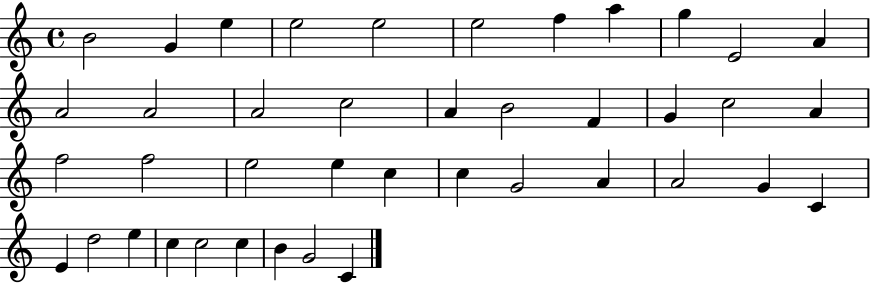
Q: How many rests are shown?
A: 0